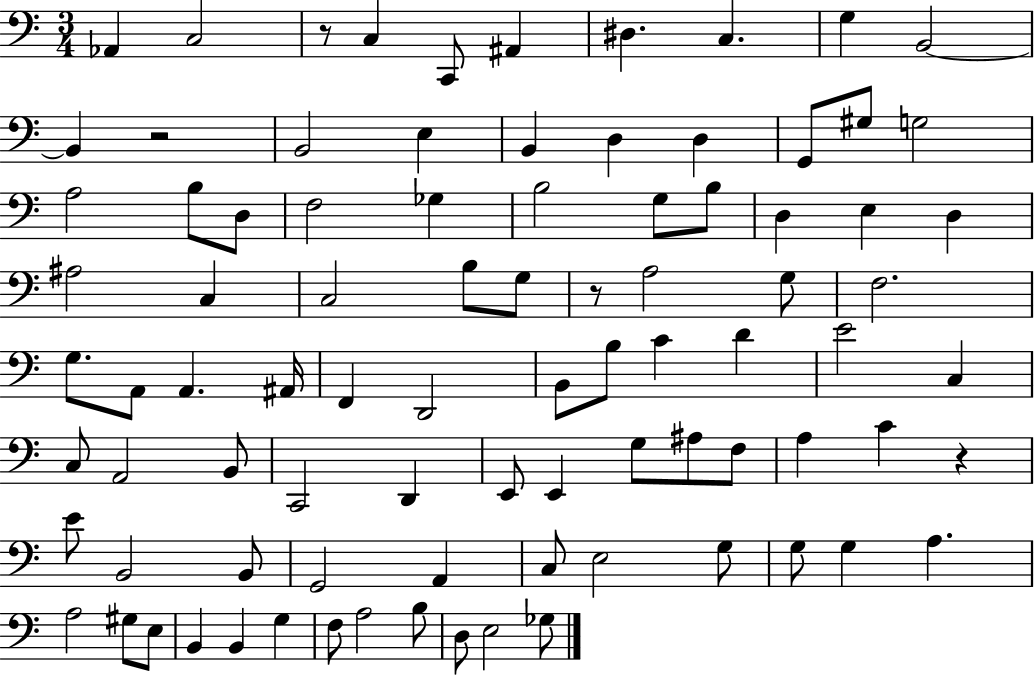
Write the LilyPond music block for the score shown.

{
  \clef bass
  \numericTimeSignature
  \time 3/4
  \key c \major
  aes,4 c2 | r8 c4 c,8 ais,4 | dis4. c4. | g4 b,2~ | \break b,4 r2 | b,2 e4 | b,4 d4 d4 | g,8 gis8 g2 | \break a2 b8 d8 | f2 ges4 | b2 g8 b8 | d4 e4 d4 | \break ais2 c4 | c2 b8 g8 | r8 a2 g8 | f2. | \break g8. a,8 a,4. ais,16 | f,4 d,2 | b,8 b8 c'4 d'4 | e'2 c4 | \break c8 a,2 b,8 | c,2 d,4 | e,8 e,4 g8 ais8 f8 | a4 c'4 r4 | \break e'8 b,2 b,8 | g,2 a,4 | c8 e2 g8 | g8 g4 a4. | \break a2 gis8 e8 | b,4 b,4 g4 | f8 a2 b8 | d8 e2 ges8 | \break \bar "|."
}